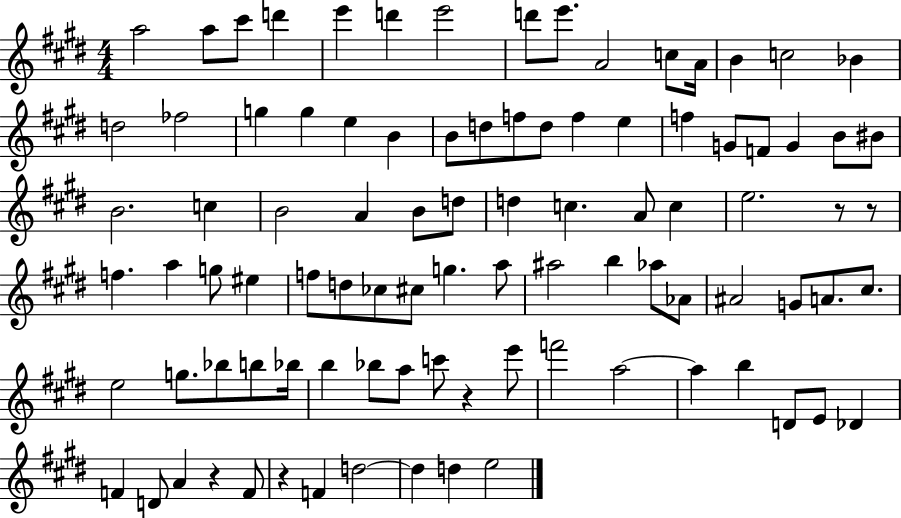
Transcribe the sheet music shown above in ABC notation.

X:1
T:
M:4/4
L:1/8
K:E
a4 a c' =d'2 | e'2 =d'2 e'4 | =d' e'3/2 A4 =c A/2 | B2 =c4 _B2 |
=d4 _f4 | =g2 =g2 e2 B2 | B =d =f =d =f2 e2 | =f2 =G =F =G2 B ^B |
B6 =c2 | B4 A2 B =d | =d2 =c3 A =c2 | e6 z z |
=f3 a2 =g ^e2 | =f =d _c ^c =g3 a | ^a4 b2 _a _A | ^A4 =G =A3/2 c3/2 |
e4 =g3/2 _b =b _b/2 | b2 _b a =c' z2 e' | =f'4 a4- | a2 b2 =D E _D2 |
=F2 =D A2 z2 =F | z2 =F2 =d4- | =d2 =d2 e4 |]